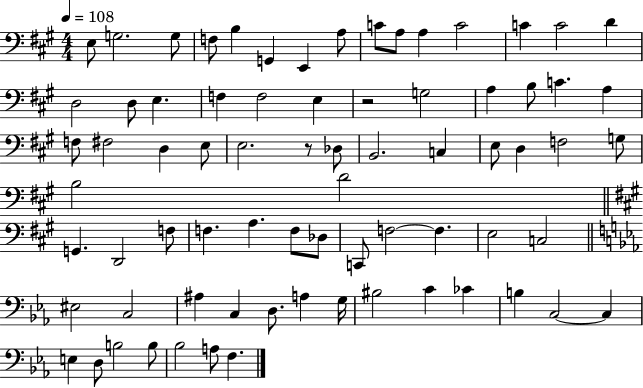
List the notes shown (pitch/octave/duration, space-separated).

E3/e G3/h. G3/e F3/e B3/q G2/q E2/q A3/e C4/e A3/e A3/q C4/h C4/q C4/h D4/q D3/h D3/e E3/q. F3/q F3/h E3/q R/h G3/h A3/q B3/e C4/q. A3/q F3/e F#3/h D3/q E3/e E3/h. R/e Db3/e B2/h. C3/q E3/e D3/q F3/h G3/e B3/h D4/h G2/q. D2/h F3/e F3/q. A3/q. F3/e Db3/e C2/e F3/h F3/q. E3/h C3/h E#3/h C3/h A#3/q C3/q D3/e. A3/q G3/s B#3/h C4/q Cb4/q B3/q C3/h C3/q E3/q D3/e B3/h B3/e Bb3/h A3/e F3/q.